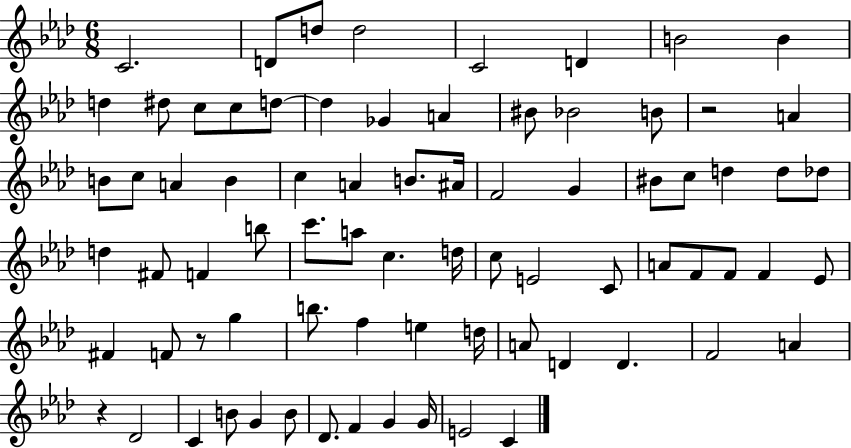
{
  \clef treble
  \numericTimeSignature
  \time 6/8
  \key aes \major
  c'2. | d'8 d''8 d''2 | c'2 d'4 | b'2 b'4 | \break d''4 dis''8 c''8 c''8 d''8~ | d''4 ges'4 a'4 | bis'8 bes'2 b'8 | r2 a'4 | \break b'8 c''8 a'4 b'4 | c''4 a'4 b'8. ais'16 | f'2 g'4 | bis'8 c''8 d''4 d''8 des''8 | \break d''4 fis'8 f'4 b''8 | c'''8. a''8 c''4. d''16 | c''8 e'2 c'8 | a'8 f'8 f'8 f'4 ees'8 | \break fis'4 f'8 r8 g''4 | b''8. f''4 e''4 d''16 | a'8 d'4 d'4. | f'2 a'4 | \break r4 des'2 | c'4 b'8 g'4 b'8 | des'8. f'4 g'4 g'16 | e'2 c'4 | \break \bar "|."
}